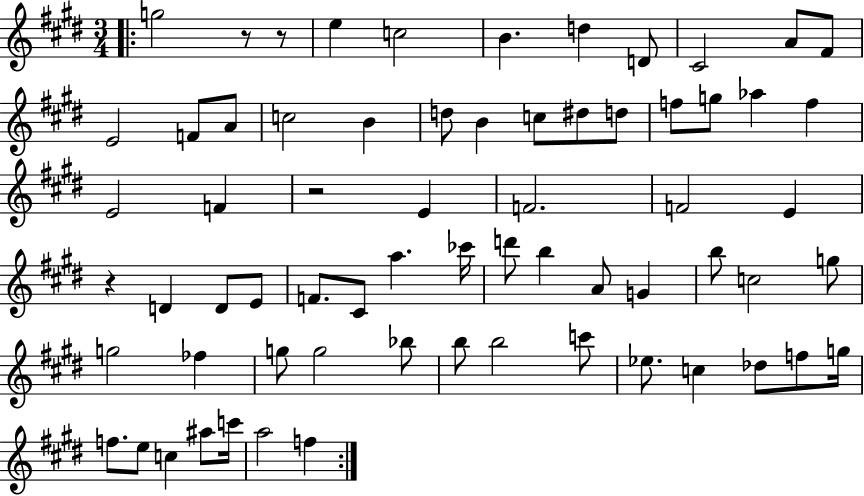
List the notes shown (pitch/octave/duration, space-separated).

G5/h R/e R/e E5/q C5/h B4/q. D5/q D4/e C#4/h A4/e F#4/e E4/h F4/e A4/e C5/h B4/q D5/e B4/q C5/e D#5/e D5/e F5/e G5/e Ab5/q F5/q E4/h F4/q R/h E4/q F4/h. F4/h E4/q R/q D4/q D4/e E4/e F4/e. C#4/e A5/q. Cb6/s D6/e B5/q A4/e G4/q B5/e C5/h G5/e G5/h Fb5/q G5/e G5/h Bb5/e B5/e B5/h C6/e Eb5/e. C5/q Db5/e F5/e G5/s F5/e. E5/e C5/q A#5/e C6/s A5/h F5/q